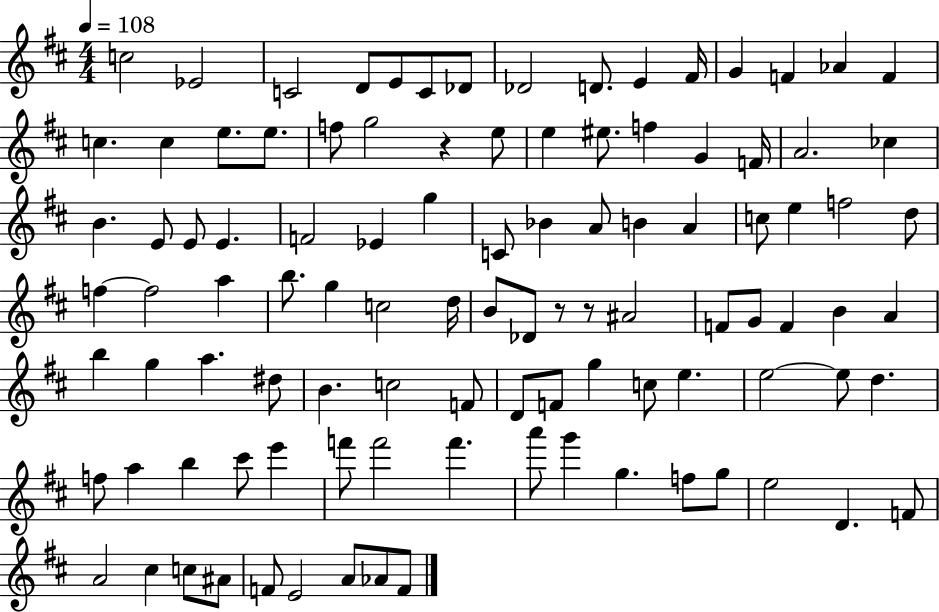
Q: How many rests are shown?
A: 3